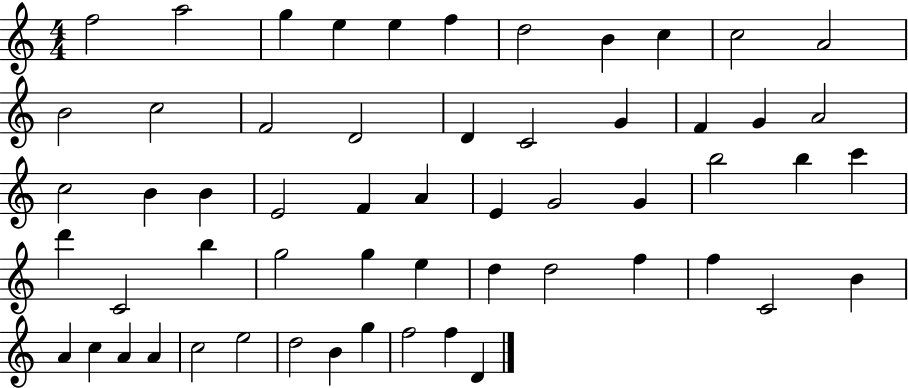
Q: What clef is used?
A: treble